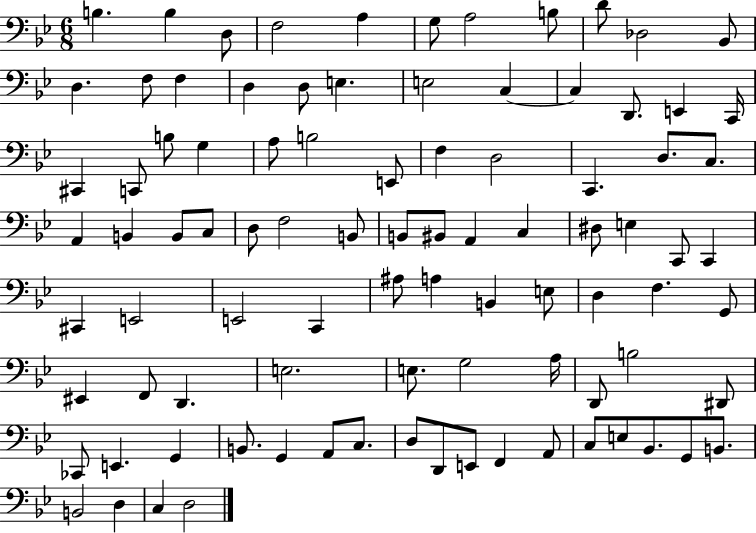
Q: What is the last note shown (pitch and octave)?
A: D3